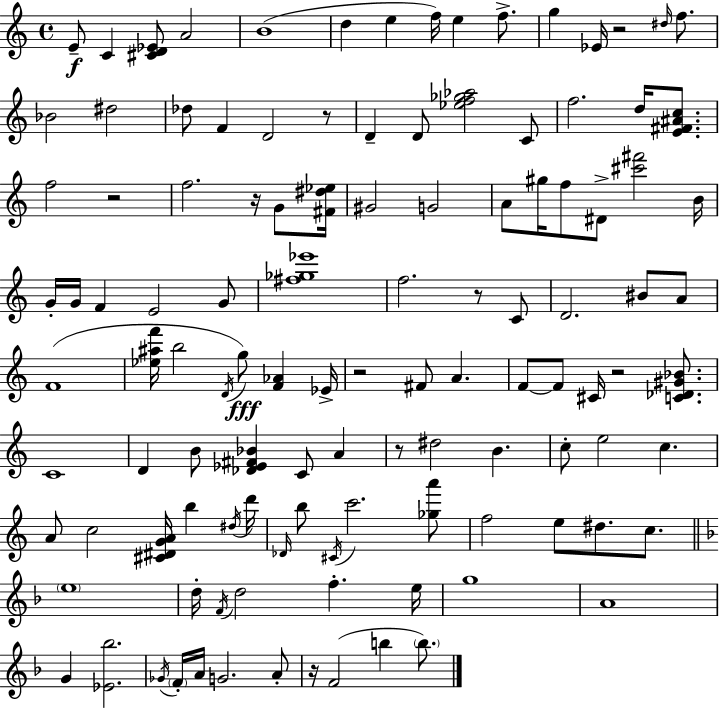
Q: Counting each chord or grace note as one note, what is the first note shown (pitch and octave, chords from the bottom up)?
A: E4